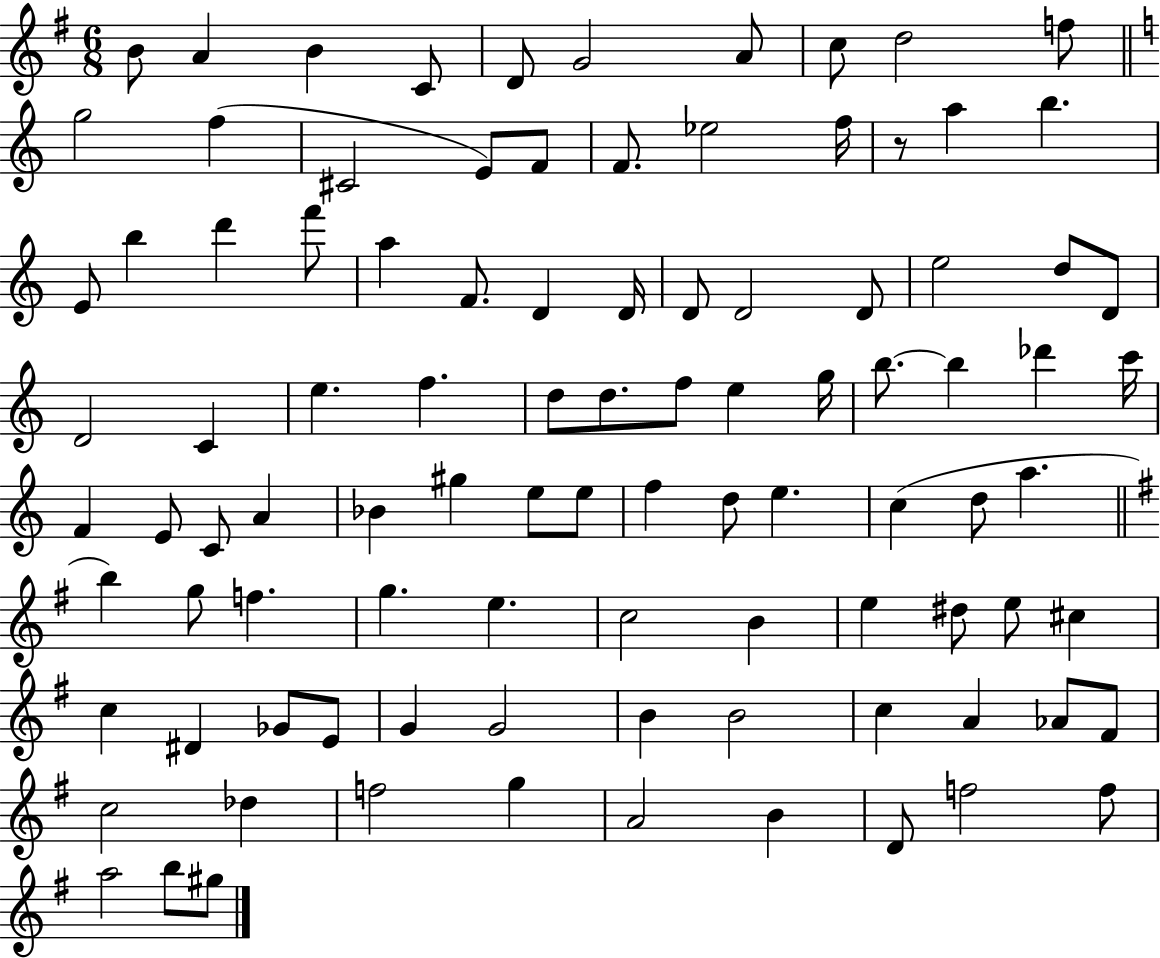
B4/e A4/q B4/q C4/e D4/e G4/h A4/e C5/e D5/h F5/e G5/h F5/q C#4/h E4/e F4/e F4/e. Eb5/h F5/s R/e A5/q B5/q. E4/e B5/q D6/q F6/e A5/q F4/e. D4/q D4/s D4/e D4/h D4/e E5/h D5/e D4/e D4/h C4/q E5/q. F5/q. D5/e D5/e. F5/e E5/q G5/s B5/e. B5/q Db6/q C6/s F4/q E4/e C4/e A4/q Bb4/q G#5/q E5/e E5/e F5/q D5/e E5/q. C5/q D5/e A5/q. B5/q G5/e F5/q. G5/q. E5/q. C5/h B4/q E5/q D#5/e E5/e C#5/q C5/q D#4/q Gb4/e E4/e G4/q G4/h B4/q B4/h C5/q A4/q Ab4/e F#4/e C5/h Db5/q F5/h G5/q A4/h B4/q D4/e F5/h F5/e A5/h B5/e G#5/e